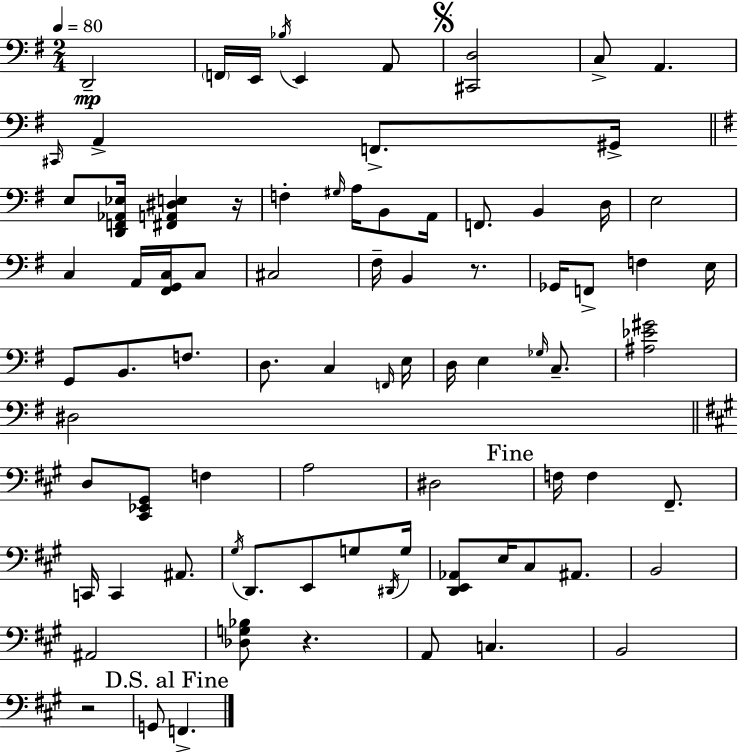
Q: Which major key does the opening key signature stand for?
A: G major